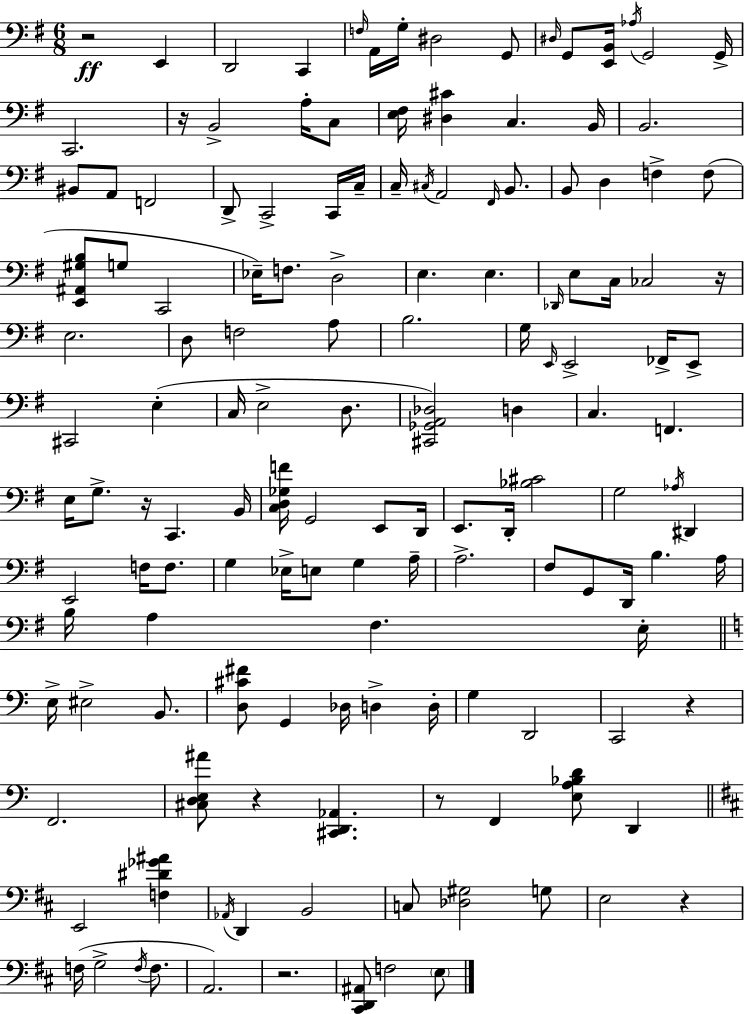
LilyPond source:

{
  \clef bass
  \numericTimeSignature
  \time 6/8
  \key g \major
  r2\ff e,4 | d,2 c,4 | \grace { f16 } a,16 g16-. dis2 g,8 | \grace { dis16 } g,8 <e, b,>16 \acciaccatura { aes16 } g,2 g,16-> | \break c,2. | r16 b,2-> a16-. c8 | <e fis>16 <dis cis'>4 c4. b,16 | b,2. | \break bis,8 a,8 f,2 | d,8-> c,2-> c,16 c16-- | c16-- \acciaccatura { cis16 } a,2 \grace { fis,16 } b,8. | b,8 d4 f4-> f8( | \break <e, ais, gis b>8 g8 c,2 | ees16--) f8. d2-> | e4. e4. | \grace { des,16 } e8 c16 ces2 r16 | \break e2. | d8 f2 a8 | b2. | g16 \grace { e,16 } e,2-> fes,16-> e,8-> | \break cis,2 e4-.( | c16 e2-> d8. | <cis, ges, a, des>2) d4 | c4. f,4. | \break e16 g8.-> r16 c,4. b,16 | <c d ges f'>16 g,2 e,8 d,16 | e,8. d,16-. <bes cis'>2 | g2 \acciaccatura { aes16 } dis,4 | \break e,2 f16 f8. | g4 ees16-> e8 g4 a16-- | a2.-> | fis8 g,8 d,16 b4. a16 | \break b16 a4 fis4. e16-. | \bar "||" \break \key a \minor e16-> eis2-> b,8. | <d cis' fis'>8 g,4 des16 d4-> d16-. | g4 d,2 | c,2 r4 | \break f,2. | <cis d e ais'>8 r4 <cis, d, aes,>4. | r8 f,4 <e a bes d'>8 d,4 | \bar "||" \break \key d \major e,2 <f dis' ges' ais'>4 | \acciaccatura { aes,16 } d,4 b,2 | c8 <des gis>2 g8 | e2 r4 | \break f16( g2-> \acciaccatura { f16 } f8. | a,2.) | r2. | <cis, d, ais,>8 f2 \parenthesize e8 | \break \bar "|."
}